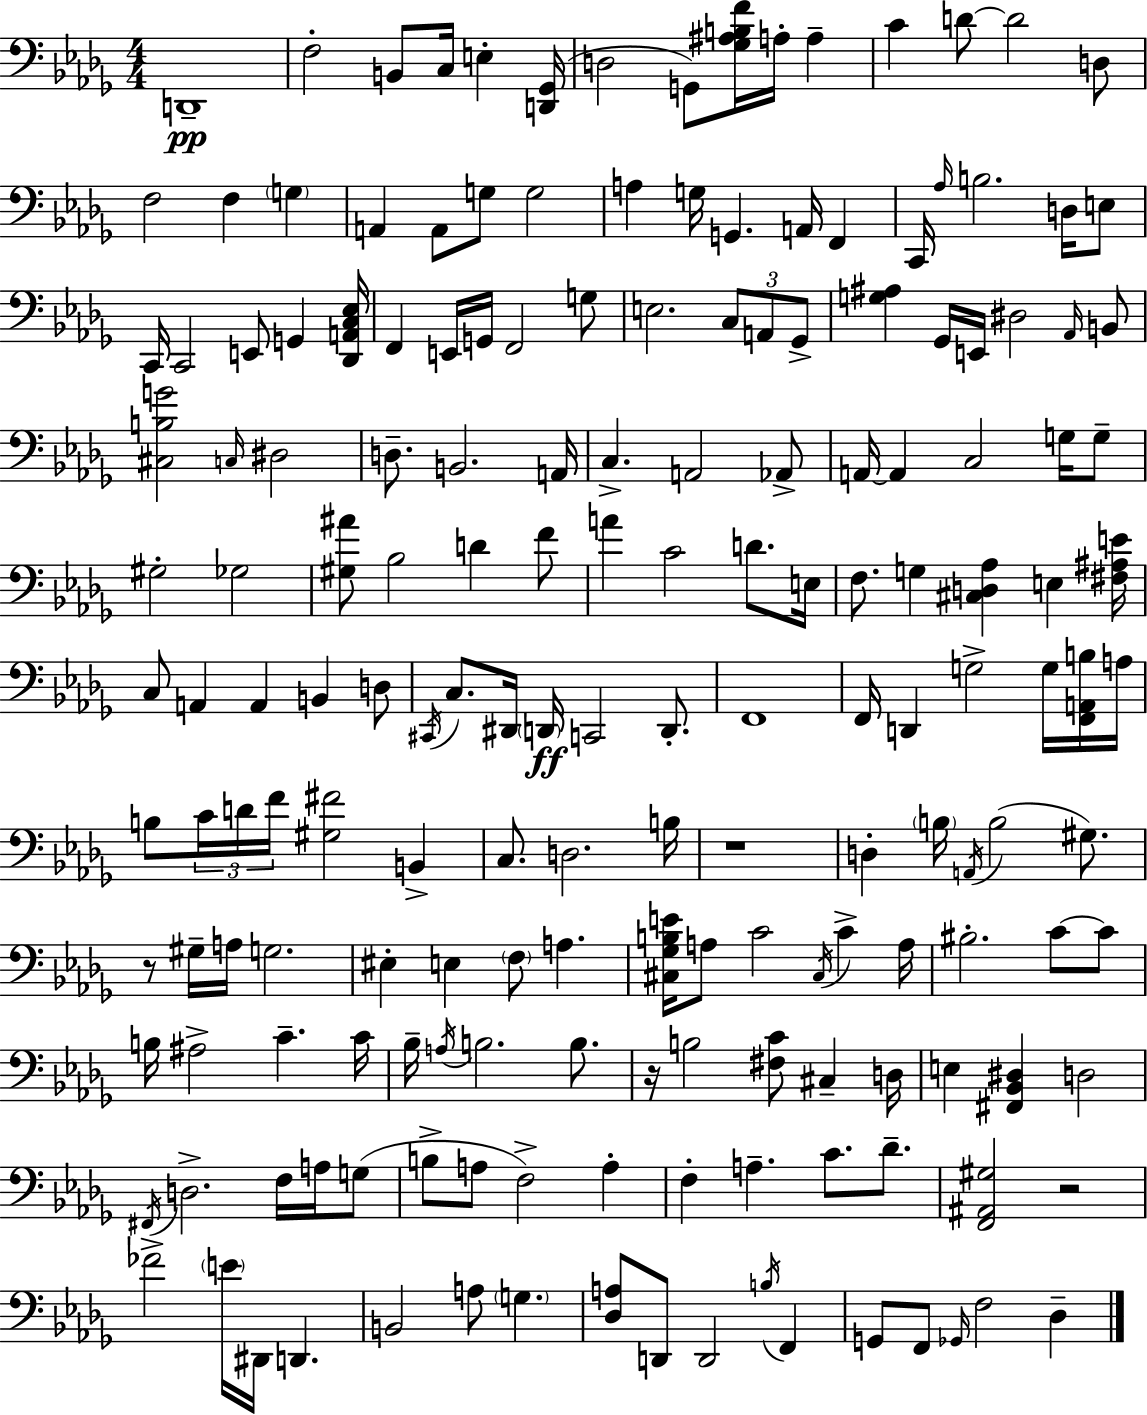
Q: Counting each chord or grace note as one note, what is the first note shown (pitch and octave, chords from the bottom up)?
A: D2